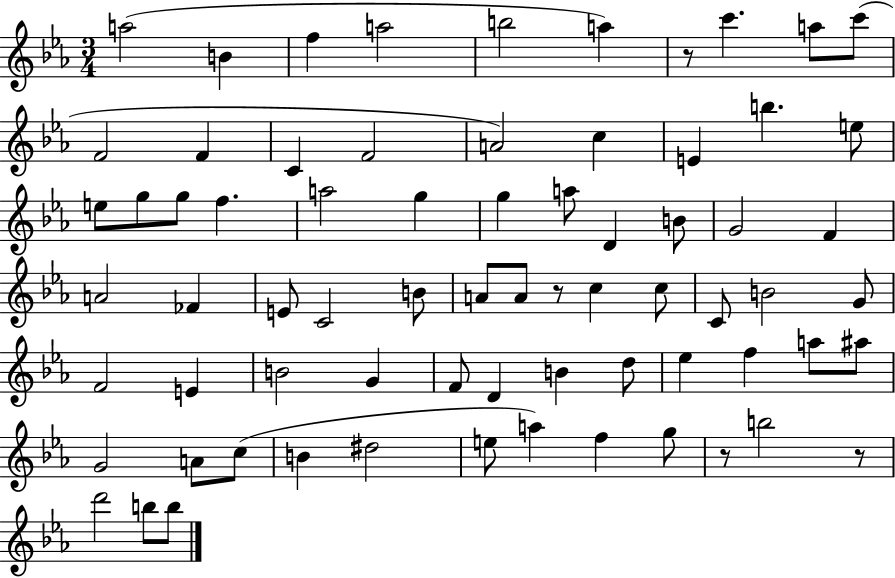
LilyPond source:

{
  \clef treble
  \numericTimeSignature
  \time 3/4
  \key ees \major
  a''2( b'4 | f''4 a''2 | b''2 a''4) | r8 c'''4. a''8 c'''8( | \break f'2 f'4 | c'4 f'2 | a'2) c''4 | e'4 b''4. e''8 | \break e''8 g''8 g''8 f''4. | a''2 g''4 | g''4 a''8 d'4 b'8 | g'2 f'4 | \break a'2 fes'4 | e'8 c'2 b'8 | a'8 a'8 r8 c''4 c''8 | c'8 b'2 g'8 | \break f'2 e'4 | b'2 g'4 | f'8 d'4 b'4 d''8 | ees''4 f''4 a''8 ais''8 | \break g'2 a'8 c''8( | b'4 dis''2 | e''8 a''4) f''4 g''8 | r8 b''2 r8 | \break d'''2 b''8 b''8 | \bar "|."
}